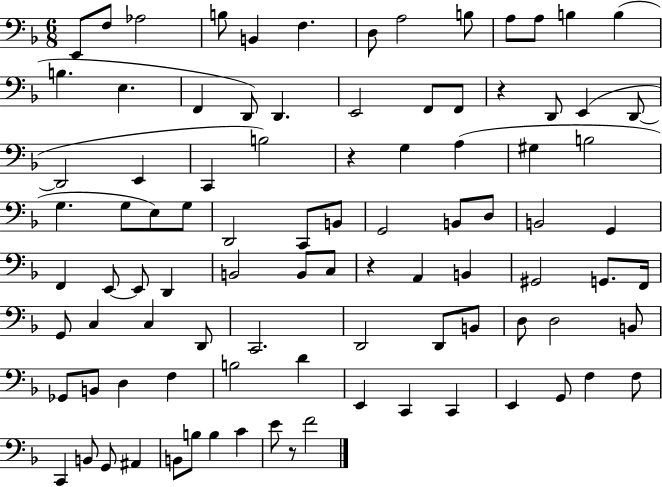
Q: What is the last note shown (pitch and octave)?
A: F4